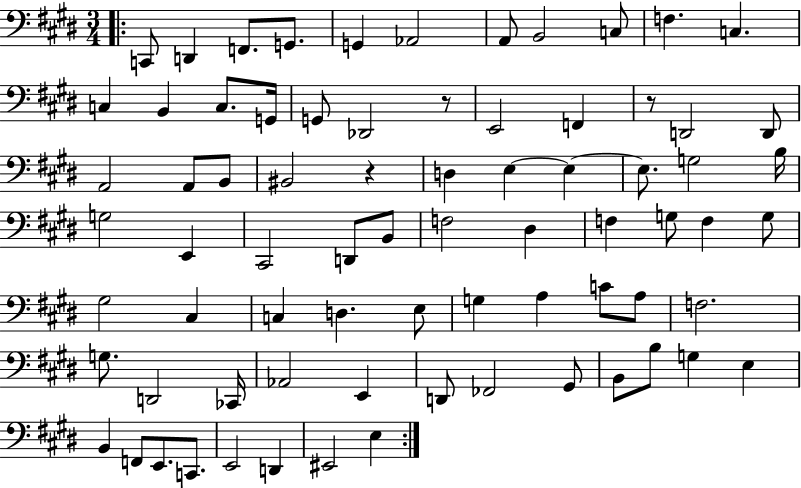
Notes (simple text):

C2/e D2/q F2/e. G2/e. G2/q Ab2/h A2/e B2/h C3/e F3/q. C3/q. C3/q B2/q C3/e. G2/s G2/e Db2/h R/e E2/h F2/q R/e D2/h D2/e A2/h A2/e B2/e B#2/h R/q D3/q E3/q E3/q E3/e. G3/h B3/s G3/h E2/q C#2/h D2/e B2/e F3/h D#3/q F3/q G3/e F3/q G3/e G#3/h C#3/q C3/q D3/q. E3/e G3/q A3/q C4/e A3/e F3/h. G3/e. D2/h Cb2/s Ab2/h E2/q D2/e Fb2/h G#2/e B2/e B3/e G3/q E3/q B2/q F2/e E2/e. C2/e. E2/h D2/q E#2/h E3/q